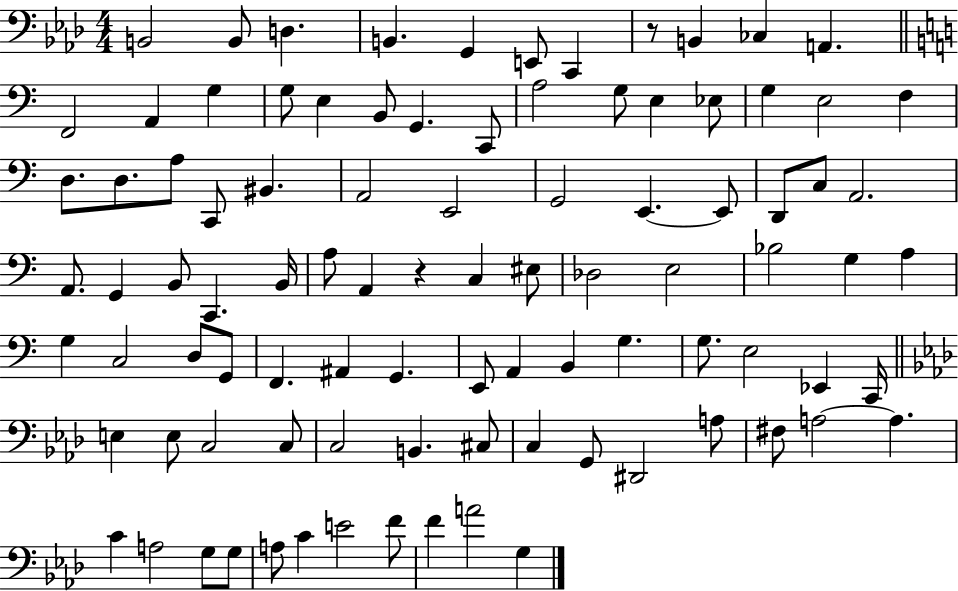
X:1
T:
M:4/4
L:1/8
K:Ab clef=bass
=B,,4 =B,, =D,3 | =B,,3 G,,2 =E,, C,,2 | z =B,,2 _C,2 =A,,3 ||
K:C clef=bass
F,,4 A,,2 G,2 | G, E,2 B,, G,,3 C,, | A,4 G, E,2 _E, | G,2 E,4 F,2 |
D,3/2 D,3/2 A, C,, ^B,,3 | A,,4 E,,4 | G,,4 E,,3- E,, | D,, C, A,,6 |
A,,3/2 G,,2 B,, C,,3 B,,/2 | A, A,,2 z2 C,2 ^E, | _D,4 E,4 | _B,4 G,2 A,2 |
G,2 C,4 D, G,, | F,,3 ^A,,2 G,,3 | E,, A,,2 B,,2 G,3 | G,3/2 E,4 _E,,2 C,,/2 ||
K:Ab clef=bass
=E,2 =E, C,4 C, | C,4 =B,,3 ^C, | C,2 G,, ^D,,4 =A, | ^F, =A,4- =A,3 |
C2 =A,4 G, G, | =A, C2 =E4 F | F2 =A4 G,2 |]